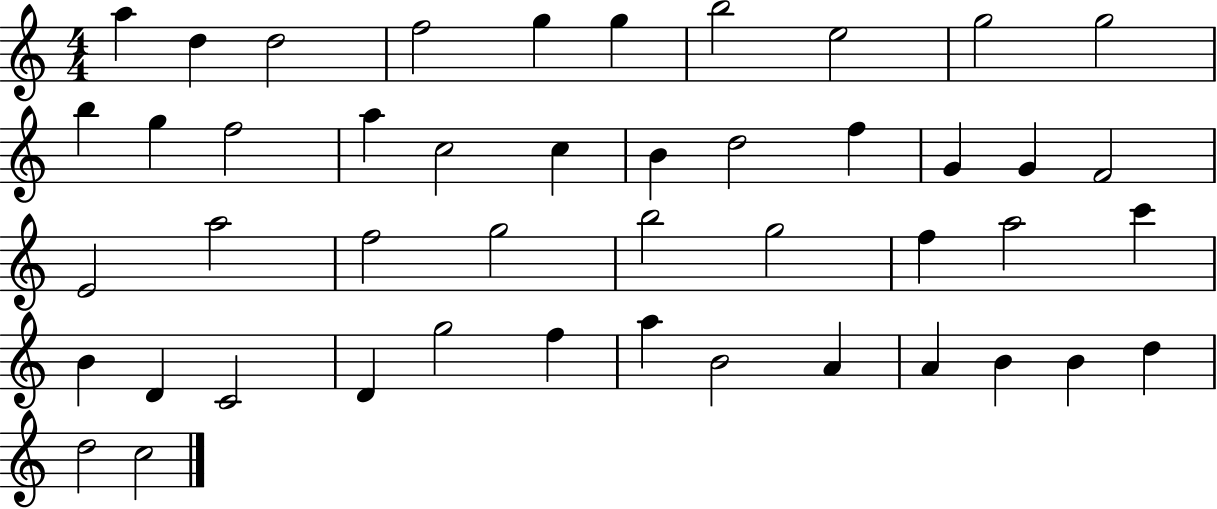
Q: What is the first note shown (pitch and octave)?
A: A5